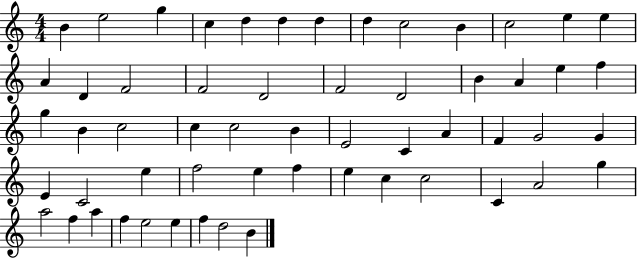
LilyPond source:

{
  \clef treble
  \numericTimeSignature
  \time 4/4
  \key c \major
  b'4 e''2 g''4 | c''4 d''4 d''4 d''4 | d''4 c''2 b'4 | c''2 e''4 e''4 | \break a'4 d'4 f'2 | f'2 d'2 | f'2 d'2 | b'4 a'4 e''4 f''4 | \break g''4 b'4 c''2 | c''4 c''2 b'4 | e'2 c'4 a'4 | f'4 g'2 g'4 | \break e'4 c'2 e''4 | f''2 e''4 f''4 | e''4 c''4 c''2 | c'4 a'2 g''4 | \break a''2 f''4 a''4 | f''4 e''2 e''4 | f''4 d''2 b'4 | \bar "|."
}